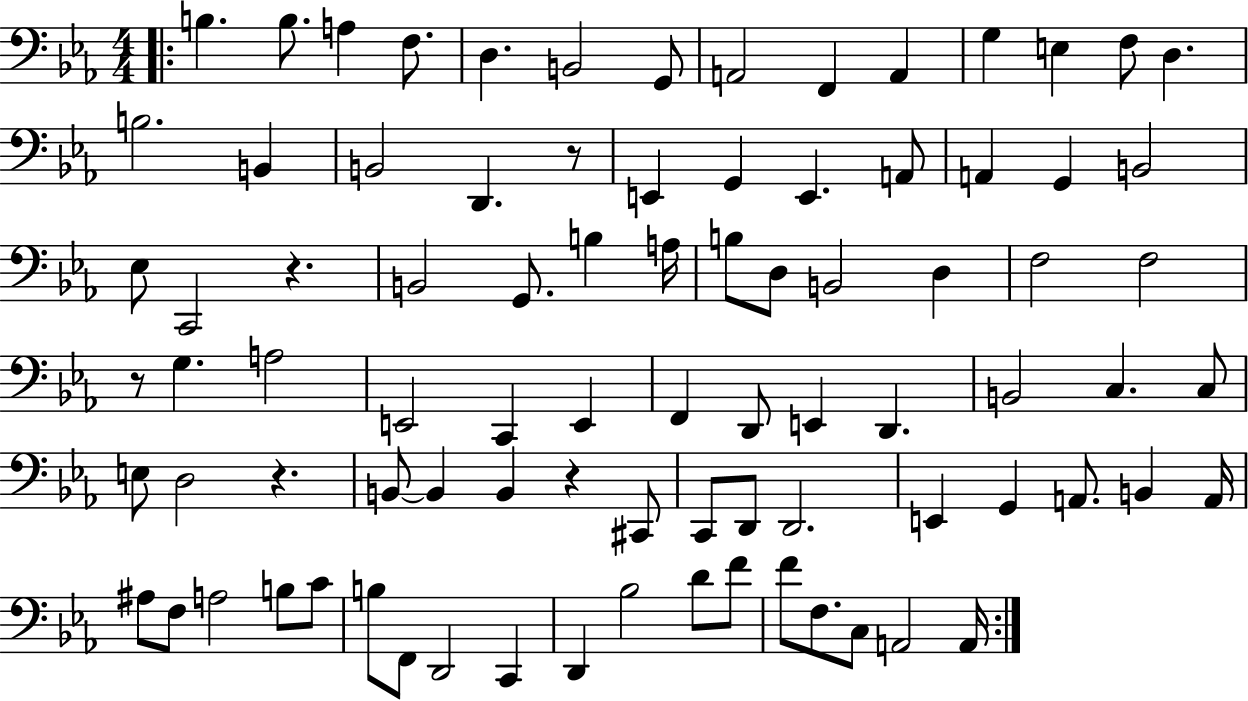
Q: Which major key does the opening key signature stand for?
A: Eb major